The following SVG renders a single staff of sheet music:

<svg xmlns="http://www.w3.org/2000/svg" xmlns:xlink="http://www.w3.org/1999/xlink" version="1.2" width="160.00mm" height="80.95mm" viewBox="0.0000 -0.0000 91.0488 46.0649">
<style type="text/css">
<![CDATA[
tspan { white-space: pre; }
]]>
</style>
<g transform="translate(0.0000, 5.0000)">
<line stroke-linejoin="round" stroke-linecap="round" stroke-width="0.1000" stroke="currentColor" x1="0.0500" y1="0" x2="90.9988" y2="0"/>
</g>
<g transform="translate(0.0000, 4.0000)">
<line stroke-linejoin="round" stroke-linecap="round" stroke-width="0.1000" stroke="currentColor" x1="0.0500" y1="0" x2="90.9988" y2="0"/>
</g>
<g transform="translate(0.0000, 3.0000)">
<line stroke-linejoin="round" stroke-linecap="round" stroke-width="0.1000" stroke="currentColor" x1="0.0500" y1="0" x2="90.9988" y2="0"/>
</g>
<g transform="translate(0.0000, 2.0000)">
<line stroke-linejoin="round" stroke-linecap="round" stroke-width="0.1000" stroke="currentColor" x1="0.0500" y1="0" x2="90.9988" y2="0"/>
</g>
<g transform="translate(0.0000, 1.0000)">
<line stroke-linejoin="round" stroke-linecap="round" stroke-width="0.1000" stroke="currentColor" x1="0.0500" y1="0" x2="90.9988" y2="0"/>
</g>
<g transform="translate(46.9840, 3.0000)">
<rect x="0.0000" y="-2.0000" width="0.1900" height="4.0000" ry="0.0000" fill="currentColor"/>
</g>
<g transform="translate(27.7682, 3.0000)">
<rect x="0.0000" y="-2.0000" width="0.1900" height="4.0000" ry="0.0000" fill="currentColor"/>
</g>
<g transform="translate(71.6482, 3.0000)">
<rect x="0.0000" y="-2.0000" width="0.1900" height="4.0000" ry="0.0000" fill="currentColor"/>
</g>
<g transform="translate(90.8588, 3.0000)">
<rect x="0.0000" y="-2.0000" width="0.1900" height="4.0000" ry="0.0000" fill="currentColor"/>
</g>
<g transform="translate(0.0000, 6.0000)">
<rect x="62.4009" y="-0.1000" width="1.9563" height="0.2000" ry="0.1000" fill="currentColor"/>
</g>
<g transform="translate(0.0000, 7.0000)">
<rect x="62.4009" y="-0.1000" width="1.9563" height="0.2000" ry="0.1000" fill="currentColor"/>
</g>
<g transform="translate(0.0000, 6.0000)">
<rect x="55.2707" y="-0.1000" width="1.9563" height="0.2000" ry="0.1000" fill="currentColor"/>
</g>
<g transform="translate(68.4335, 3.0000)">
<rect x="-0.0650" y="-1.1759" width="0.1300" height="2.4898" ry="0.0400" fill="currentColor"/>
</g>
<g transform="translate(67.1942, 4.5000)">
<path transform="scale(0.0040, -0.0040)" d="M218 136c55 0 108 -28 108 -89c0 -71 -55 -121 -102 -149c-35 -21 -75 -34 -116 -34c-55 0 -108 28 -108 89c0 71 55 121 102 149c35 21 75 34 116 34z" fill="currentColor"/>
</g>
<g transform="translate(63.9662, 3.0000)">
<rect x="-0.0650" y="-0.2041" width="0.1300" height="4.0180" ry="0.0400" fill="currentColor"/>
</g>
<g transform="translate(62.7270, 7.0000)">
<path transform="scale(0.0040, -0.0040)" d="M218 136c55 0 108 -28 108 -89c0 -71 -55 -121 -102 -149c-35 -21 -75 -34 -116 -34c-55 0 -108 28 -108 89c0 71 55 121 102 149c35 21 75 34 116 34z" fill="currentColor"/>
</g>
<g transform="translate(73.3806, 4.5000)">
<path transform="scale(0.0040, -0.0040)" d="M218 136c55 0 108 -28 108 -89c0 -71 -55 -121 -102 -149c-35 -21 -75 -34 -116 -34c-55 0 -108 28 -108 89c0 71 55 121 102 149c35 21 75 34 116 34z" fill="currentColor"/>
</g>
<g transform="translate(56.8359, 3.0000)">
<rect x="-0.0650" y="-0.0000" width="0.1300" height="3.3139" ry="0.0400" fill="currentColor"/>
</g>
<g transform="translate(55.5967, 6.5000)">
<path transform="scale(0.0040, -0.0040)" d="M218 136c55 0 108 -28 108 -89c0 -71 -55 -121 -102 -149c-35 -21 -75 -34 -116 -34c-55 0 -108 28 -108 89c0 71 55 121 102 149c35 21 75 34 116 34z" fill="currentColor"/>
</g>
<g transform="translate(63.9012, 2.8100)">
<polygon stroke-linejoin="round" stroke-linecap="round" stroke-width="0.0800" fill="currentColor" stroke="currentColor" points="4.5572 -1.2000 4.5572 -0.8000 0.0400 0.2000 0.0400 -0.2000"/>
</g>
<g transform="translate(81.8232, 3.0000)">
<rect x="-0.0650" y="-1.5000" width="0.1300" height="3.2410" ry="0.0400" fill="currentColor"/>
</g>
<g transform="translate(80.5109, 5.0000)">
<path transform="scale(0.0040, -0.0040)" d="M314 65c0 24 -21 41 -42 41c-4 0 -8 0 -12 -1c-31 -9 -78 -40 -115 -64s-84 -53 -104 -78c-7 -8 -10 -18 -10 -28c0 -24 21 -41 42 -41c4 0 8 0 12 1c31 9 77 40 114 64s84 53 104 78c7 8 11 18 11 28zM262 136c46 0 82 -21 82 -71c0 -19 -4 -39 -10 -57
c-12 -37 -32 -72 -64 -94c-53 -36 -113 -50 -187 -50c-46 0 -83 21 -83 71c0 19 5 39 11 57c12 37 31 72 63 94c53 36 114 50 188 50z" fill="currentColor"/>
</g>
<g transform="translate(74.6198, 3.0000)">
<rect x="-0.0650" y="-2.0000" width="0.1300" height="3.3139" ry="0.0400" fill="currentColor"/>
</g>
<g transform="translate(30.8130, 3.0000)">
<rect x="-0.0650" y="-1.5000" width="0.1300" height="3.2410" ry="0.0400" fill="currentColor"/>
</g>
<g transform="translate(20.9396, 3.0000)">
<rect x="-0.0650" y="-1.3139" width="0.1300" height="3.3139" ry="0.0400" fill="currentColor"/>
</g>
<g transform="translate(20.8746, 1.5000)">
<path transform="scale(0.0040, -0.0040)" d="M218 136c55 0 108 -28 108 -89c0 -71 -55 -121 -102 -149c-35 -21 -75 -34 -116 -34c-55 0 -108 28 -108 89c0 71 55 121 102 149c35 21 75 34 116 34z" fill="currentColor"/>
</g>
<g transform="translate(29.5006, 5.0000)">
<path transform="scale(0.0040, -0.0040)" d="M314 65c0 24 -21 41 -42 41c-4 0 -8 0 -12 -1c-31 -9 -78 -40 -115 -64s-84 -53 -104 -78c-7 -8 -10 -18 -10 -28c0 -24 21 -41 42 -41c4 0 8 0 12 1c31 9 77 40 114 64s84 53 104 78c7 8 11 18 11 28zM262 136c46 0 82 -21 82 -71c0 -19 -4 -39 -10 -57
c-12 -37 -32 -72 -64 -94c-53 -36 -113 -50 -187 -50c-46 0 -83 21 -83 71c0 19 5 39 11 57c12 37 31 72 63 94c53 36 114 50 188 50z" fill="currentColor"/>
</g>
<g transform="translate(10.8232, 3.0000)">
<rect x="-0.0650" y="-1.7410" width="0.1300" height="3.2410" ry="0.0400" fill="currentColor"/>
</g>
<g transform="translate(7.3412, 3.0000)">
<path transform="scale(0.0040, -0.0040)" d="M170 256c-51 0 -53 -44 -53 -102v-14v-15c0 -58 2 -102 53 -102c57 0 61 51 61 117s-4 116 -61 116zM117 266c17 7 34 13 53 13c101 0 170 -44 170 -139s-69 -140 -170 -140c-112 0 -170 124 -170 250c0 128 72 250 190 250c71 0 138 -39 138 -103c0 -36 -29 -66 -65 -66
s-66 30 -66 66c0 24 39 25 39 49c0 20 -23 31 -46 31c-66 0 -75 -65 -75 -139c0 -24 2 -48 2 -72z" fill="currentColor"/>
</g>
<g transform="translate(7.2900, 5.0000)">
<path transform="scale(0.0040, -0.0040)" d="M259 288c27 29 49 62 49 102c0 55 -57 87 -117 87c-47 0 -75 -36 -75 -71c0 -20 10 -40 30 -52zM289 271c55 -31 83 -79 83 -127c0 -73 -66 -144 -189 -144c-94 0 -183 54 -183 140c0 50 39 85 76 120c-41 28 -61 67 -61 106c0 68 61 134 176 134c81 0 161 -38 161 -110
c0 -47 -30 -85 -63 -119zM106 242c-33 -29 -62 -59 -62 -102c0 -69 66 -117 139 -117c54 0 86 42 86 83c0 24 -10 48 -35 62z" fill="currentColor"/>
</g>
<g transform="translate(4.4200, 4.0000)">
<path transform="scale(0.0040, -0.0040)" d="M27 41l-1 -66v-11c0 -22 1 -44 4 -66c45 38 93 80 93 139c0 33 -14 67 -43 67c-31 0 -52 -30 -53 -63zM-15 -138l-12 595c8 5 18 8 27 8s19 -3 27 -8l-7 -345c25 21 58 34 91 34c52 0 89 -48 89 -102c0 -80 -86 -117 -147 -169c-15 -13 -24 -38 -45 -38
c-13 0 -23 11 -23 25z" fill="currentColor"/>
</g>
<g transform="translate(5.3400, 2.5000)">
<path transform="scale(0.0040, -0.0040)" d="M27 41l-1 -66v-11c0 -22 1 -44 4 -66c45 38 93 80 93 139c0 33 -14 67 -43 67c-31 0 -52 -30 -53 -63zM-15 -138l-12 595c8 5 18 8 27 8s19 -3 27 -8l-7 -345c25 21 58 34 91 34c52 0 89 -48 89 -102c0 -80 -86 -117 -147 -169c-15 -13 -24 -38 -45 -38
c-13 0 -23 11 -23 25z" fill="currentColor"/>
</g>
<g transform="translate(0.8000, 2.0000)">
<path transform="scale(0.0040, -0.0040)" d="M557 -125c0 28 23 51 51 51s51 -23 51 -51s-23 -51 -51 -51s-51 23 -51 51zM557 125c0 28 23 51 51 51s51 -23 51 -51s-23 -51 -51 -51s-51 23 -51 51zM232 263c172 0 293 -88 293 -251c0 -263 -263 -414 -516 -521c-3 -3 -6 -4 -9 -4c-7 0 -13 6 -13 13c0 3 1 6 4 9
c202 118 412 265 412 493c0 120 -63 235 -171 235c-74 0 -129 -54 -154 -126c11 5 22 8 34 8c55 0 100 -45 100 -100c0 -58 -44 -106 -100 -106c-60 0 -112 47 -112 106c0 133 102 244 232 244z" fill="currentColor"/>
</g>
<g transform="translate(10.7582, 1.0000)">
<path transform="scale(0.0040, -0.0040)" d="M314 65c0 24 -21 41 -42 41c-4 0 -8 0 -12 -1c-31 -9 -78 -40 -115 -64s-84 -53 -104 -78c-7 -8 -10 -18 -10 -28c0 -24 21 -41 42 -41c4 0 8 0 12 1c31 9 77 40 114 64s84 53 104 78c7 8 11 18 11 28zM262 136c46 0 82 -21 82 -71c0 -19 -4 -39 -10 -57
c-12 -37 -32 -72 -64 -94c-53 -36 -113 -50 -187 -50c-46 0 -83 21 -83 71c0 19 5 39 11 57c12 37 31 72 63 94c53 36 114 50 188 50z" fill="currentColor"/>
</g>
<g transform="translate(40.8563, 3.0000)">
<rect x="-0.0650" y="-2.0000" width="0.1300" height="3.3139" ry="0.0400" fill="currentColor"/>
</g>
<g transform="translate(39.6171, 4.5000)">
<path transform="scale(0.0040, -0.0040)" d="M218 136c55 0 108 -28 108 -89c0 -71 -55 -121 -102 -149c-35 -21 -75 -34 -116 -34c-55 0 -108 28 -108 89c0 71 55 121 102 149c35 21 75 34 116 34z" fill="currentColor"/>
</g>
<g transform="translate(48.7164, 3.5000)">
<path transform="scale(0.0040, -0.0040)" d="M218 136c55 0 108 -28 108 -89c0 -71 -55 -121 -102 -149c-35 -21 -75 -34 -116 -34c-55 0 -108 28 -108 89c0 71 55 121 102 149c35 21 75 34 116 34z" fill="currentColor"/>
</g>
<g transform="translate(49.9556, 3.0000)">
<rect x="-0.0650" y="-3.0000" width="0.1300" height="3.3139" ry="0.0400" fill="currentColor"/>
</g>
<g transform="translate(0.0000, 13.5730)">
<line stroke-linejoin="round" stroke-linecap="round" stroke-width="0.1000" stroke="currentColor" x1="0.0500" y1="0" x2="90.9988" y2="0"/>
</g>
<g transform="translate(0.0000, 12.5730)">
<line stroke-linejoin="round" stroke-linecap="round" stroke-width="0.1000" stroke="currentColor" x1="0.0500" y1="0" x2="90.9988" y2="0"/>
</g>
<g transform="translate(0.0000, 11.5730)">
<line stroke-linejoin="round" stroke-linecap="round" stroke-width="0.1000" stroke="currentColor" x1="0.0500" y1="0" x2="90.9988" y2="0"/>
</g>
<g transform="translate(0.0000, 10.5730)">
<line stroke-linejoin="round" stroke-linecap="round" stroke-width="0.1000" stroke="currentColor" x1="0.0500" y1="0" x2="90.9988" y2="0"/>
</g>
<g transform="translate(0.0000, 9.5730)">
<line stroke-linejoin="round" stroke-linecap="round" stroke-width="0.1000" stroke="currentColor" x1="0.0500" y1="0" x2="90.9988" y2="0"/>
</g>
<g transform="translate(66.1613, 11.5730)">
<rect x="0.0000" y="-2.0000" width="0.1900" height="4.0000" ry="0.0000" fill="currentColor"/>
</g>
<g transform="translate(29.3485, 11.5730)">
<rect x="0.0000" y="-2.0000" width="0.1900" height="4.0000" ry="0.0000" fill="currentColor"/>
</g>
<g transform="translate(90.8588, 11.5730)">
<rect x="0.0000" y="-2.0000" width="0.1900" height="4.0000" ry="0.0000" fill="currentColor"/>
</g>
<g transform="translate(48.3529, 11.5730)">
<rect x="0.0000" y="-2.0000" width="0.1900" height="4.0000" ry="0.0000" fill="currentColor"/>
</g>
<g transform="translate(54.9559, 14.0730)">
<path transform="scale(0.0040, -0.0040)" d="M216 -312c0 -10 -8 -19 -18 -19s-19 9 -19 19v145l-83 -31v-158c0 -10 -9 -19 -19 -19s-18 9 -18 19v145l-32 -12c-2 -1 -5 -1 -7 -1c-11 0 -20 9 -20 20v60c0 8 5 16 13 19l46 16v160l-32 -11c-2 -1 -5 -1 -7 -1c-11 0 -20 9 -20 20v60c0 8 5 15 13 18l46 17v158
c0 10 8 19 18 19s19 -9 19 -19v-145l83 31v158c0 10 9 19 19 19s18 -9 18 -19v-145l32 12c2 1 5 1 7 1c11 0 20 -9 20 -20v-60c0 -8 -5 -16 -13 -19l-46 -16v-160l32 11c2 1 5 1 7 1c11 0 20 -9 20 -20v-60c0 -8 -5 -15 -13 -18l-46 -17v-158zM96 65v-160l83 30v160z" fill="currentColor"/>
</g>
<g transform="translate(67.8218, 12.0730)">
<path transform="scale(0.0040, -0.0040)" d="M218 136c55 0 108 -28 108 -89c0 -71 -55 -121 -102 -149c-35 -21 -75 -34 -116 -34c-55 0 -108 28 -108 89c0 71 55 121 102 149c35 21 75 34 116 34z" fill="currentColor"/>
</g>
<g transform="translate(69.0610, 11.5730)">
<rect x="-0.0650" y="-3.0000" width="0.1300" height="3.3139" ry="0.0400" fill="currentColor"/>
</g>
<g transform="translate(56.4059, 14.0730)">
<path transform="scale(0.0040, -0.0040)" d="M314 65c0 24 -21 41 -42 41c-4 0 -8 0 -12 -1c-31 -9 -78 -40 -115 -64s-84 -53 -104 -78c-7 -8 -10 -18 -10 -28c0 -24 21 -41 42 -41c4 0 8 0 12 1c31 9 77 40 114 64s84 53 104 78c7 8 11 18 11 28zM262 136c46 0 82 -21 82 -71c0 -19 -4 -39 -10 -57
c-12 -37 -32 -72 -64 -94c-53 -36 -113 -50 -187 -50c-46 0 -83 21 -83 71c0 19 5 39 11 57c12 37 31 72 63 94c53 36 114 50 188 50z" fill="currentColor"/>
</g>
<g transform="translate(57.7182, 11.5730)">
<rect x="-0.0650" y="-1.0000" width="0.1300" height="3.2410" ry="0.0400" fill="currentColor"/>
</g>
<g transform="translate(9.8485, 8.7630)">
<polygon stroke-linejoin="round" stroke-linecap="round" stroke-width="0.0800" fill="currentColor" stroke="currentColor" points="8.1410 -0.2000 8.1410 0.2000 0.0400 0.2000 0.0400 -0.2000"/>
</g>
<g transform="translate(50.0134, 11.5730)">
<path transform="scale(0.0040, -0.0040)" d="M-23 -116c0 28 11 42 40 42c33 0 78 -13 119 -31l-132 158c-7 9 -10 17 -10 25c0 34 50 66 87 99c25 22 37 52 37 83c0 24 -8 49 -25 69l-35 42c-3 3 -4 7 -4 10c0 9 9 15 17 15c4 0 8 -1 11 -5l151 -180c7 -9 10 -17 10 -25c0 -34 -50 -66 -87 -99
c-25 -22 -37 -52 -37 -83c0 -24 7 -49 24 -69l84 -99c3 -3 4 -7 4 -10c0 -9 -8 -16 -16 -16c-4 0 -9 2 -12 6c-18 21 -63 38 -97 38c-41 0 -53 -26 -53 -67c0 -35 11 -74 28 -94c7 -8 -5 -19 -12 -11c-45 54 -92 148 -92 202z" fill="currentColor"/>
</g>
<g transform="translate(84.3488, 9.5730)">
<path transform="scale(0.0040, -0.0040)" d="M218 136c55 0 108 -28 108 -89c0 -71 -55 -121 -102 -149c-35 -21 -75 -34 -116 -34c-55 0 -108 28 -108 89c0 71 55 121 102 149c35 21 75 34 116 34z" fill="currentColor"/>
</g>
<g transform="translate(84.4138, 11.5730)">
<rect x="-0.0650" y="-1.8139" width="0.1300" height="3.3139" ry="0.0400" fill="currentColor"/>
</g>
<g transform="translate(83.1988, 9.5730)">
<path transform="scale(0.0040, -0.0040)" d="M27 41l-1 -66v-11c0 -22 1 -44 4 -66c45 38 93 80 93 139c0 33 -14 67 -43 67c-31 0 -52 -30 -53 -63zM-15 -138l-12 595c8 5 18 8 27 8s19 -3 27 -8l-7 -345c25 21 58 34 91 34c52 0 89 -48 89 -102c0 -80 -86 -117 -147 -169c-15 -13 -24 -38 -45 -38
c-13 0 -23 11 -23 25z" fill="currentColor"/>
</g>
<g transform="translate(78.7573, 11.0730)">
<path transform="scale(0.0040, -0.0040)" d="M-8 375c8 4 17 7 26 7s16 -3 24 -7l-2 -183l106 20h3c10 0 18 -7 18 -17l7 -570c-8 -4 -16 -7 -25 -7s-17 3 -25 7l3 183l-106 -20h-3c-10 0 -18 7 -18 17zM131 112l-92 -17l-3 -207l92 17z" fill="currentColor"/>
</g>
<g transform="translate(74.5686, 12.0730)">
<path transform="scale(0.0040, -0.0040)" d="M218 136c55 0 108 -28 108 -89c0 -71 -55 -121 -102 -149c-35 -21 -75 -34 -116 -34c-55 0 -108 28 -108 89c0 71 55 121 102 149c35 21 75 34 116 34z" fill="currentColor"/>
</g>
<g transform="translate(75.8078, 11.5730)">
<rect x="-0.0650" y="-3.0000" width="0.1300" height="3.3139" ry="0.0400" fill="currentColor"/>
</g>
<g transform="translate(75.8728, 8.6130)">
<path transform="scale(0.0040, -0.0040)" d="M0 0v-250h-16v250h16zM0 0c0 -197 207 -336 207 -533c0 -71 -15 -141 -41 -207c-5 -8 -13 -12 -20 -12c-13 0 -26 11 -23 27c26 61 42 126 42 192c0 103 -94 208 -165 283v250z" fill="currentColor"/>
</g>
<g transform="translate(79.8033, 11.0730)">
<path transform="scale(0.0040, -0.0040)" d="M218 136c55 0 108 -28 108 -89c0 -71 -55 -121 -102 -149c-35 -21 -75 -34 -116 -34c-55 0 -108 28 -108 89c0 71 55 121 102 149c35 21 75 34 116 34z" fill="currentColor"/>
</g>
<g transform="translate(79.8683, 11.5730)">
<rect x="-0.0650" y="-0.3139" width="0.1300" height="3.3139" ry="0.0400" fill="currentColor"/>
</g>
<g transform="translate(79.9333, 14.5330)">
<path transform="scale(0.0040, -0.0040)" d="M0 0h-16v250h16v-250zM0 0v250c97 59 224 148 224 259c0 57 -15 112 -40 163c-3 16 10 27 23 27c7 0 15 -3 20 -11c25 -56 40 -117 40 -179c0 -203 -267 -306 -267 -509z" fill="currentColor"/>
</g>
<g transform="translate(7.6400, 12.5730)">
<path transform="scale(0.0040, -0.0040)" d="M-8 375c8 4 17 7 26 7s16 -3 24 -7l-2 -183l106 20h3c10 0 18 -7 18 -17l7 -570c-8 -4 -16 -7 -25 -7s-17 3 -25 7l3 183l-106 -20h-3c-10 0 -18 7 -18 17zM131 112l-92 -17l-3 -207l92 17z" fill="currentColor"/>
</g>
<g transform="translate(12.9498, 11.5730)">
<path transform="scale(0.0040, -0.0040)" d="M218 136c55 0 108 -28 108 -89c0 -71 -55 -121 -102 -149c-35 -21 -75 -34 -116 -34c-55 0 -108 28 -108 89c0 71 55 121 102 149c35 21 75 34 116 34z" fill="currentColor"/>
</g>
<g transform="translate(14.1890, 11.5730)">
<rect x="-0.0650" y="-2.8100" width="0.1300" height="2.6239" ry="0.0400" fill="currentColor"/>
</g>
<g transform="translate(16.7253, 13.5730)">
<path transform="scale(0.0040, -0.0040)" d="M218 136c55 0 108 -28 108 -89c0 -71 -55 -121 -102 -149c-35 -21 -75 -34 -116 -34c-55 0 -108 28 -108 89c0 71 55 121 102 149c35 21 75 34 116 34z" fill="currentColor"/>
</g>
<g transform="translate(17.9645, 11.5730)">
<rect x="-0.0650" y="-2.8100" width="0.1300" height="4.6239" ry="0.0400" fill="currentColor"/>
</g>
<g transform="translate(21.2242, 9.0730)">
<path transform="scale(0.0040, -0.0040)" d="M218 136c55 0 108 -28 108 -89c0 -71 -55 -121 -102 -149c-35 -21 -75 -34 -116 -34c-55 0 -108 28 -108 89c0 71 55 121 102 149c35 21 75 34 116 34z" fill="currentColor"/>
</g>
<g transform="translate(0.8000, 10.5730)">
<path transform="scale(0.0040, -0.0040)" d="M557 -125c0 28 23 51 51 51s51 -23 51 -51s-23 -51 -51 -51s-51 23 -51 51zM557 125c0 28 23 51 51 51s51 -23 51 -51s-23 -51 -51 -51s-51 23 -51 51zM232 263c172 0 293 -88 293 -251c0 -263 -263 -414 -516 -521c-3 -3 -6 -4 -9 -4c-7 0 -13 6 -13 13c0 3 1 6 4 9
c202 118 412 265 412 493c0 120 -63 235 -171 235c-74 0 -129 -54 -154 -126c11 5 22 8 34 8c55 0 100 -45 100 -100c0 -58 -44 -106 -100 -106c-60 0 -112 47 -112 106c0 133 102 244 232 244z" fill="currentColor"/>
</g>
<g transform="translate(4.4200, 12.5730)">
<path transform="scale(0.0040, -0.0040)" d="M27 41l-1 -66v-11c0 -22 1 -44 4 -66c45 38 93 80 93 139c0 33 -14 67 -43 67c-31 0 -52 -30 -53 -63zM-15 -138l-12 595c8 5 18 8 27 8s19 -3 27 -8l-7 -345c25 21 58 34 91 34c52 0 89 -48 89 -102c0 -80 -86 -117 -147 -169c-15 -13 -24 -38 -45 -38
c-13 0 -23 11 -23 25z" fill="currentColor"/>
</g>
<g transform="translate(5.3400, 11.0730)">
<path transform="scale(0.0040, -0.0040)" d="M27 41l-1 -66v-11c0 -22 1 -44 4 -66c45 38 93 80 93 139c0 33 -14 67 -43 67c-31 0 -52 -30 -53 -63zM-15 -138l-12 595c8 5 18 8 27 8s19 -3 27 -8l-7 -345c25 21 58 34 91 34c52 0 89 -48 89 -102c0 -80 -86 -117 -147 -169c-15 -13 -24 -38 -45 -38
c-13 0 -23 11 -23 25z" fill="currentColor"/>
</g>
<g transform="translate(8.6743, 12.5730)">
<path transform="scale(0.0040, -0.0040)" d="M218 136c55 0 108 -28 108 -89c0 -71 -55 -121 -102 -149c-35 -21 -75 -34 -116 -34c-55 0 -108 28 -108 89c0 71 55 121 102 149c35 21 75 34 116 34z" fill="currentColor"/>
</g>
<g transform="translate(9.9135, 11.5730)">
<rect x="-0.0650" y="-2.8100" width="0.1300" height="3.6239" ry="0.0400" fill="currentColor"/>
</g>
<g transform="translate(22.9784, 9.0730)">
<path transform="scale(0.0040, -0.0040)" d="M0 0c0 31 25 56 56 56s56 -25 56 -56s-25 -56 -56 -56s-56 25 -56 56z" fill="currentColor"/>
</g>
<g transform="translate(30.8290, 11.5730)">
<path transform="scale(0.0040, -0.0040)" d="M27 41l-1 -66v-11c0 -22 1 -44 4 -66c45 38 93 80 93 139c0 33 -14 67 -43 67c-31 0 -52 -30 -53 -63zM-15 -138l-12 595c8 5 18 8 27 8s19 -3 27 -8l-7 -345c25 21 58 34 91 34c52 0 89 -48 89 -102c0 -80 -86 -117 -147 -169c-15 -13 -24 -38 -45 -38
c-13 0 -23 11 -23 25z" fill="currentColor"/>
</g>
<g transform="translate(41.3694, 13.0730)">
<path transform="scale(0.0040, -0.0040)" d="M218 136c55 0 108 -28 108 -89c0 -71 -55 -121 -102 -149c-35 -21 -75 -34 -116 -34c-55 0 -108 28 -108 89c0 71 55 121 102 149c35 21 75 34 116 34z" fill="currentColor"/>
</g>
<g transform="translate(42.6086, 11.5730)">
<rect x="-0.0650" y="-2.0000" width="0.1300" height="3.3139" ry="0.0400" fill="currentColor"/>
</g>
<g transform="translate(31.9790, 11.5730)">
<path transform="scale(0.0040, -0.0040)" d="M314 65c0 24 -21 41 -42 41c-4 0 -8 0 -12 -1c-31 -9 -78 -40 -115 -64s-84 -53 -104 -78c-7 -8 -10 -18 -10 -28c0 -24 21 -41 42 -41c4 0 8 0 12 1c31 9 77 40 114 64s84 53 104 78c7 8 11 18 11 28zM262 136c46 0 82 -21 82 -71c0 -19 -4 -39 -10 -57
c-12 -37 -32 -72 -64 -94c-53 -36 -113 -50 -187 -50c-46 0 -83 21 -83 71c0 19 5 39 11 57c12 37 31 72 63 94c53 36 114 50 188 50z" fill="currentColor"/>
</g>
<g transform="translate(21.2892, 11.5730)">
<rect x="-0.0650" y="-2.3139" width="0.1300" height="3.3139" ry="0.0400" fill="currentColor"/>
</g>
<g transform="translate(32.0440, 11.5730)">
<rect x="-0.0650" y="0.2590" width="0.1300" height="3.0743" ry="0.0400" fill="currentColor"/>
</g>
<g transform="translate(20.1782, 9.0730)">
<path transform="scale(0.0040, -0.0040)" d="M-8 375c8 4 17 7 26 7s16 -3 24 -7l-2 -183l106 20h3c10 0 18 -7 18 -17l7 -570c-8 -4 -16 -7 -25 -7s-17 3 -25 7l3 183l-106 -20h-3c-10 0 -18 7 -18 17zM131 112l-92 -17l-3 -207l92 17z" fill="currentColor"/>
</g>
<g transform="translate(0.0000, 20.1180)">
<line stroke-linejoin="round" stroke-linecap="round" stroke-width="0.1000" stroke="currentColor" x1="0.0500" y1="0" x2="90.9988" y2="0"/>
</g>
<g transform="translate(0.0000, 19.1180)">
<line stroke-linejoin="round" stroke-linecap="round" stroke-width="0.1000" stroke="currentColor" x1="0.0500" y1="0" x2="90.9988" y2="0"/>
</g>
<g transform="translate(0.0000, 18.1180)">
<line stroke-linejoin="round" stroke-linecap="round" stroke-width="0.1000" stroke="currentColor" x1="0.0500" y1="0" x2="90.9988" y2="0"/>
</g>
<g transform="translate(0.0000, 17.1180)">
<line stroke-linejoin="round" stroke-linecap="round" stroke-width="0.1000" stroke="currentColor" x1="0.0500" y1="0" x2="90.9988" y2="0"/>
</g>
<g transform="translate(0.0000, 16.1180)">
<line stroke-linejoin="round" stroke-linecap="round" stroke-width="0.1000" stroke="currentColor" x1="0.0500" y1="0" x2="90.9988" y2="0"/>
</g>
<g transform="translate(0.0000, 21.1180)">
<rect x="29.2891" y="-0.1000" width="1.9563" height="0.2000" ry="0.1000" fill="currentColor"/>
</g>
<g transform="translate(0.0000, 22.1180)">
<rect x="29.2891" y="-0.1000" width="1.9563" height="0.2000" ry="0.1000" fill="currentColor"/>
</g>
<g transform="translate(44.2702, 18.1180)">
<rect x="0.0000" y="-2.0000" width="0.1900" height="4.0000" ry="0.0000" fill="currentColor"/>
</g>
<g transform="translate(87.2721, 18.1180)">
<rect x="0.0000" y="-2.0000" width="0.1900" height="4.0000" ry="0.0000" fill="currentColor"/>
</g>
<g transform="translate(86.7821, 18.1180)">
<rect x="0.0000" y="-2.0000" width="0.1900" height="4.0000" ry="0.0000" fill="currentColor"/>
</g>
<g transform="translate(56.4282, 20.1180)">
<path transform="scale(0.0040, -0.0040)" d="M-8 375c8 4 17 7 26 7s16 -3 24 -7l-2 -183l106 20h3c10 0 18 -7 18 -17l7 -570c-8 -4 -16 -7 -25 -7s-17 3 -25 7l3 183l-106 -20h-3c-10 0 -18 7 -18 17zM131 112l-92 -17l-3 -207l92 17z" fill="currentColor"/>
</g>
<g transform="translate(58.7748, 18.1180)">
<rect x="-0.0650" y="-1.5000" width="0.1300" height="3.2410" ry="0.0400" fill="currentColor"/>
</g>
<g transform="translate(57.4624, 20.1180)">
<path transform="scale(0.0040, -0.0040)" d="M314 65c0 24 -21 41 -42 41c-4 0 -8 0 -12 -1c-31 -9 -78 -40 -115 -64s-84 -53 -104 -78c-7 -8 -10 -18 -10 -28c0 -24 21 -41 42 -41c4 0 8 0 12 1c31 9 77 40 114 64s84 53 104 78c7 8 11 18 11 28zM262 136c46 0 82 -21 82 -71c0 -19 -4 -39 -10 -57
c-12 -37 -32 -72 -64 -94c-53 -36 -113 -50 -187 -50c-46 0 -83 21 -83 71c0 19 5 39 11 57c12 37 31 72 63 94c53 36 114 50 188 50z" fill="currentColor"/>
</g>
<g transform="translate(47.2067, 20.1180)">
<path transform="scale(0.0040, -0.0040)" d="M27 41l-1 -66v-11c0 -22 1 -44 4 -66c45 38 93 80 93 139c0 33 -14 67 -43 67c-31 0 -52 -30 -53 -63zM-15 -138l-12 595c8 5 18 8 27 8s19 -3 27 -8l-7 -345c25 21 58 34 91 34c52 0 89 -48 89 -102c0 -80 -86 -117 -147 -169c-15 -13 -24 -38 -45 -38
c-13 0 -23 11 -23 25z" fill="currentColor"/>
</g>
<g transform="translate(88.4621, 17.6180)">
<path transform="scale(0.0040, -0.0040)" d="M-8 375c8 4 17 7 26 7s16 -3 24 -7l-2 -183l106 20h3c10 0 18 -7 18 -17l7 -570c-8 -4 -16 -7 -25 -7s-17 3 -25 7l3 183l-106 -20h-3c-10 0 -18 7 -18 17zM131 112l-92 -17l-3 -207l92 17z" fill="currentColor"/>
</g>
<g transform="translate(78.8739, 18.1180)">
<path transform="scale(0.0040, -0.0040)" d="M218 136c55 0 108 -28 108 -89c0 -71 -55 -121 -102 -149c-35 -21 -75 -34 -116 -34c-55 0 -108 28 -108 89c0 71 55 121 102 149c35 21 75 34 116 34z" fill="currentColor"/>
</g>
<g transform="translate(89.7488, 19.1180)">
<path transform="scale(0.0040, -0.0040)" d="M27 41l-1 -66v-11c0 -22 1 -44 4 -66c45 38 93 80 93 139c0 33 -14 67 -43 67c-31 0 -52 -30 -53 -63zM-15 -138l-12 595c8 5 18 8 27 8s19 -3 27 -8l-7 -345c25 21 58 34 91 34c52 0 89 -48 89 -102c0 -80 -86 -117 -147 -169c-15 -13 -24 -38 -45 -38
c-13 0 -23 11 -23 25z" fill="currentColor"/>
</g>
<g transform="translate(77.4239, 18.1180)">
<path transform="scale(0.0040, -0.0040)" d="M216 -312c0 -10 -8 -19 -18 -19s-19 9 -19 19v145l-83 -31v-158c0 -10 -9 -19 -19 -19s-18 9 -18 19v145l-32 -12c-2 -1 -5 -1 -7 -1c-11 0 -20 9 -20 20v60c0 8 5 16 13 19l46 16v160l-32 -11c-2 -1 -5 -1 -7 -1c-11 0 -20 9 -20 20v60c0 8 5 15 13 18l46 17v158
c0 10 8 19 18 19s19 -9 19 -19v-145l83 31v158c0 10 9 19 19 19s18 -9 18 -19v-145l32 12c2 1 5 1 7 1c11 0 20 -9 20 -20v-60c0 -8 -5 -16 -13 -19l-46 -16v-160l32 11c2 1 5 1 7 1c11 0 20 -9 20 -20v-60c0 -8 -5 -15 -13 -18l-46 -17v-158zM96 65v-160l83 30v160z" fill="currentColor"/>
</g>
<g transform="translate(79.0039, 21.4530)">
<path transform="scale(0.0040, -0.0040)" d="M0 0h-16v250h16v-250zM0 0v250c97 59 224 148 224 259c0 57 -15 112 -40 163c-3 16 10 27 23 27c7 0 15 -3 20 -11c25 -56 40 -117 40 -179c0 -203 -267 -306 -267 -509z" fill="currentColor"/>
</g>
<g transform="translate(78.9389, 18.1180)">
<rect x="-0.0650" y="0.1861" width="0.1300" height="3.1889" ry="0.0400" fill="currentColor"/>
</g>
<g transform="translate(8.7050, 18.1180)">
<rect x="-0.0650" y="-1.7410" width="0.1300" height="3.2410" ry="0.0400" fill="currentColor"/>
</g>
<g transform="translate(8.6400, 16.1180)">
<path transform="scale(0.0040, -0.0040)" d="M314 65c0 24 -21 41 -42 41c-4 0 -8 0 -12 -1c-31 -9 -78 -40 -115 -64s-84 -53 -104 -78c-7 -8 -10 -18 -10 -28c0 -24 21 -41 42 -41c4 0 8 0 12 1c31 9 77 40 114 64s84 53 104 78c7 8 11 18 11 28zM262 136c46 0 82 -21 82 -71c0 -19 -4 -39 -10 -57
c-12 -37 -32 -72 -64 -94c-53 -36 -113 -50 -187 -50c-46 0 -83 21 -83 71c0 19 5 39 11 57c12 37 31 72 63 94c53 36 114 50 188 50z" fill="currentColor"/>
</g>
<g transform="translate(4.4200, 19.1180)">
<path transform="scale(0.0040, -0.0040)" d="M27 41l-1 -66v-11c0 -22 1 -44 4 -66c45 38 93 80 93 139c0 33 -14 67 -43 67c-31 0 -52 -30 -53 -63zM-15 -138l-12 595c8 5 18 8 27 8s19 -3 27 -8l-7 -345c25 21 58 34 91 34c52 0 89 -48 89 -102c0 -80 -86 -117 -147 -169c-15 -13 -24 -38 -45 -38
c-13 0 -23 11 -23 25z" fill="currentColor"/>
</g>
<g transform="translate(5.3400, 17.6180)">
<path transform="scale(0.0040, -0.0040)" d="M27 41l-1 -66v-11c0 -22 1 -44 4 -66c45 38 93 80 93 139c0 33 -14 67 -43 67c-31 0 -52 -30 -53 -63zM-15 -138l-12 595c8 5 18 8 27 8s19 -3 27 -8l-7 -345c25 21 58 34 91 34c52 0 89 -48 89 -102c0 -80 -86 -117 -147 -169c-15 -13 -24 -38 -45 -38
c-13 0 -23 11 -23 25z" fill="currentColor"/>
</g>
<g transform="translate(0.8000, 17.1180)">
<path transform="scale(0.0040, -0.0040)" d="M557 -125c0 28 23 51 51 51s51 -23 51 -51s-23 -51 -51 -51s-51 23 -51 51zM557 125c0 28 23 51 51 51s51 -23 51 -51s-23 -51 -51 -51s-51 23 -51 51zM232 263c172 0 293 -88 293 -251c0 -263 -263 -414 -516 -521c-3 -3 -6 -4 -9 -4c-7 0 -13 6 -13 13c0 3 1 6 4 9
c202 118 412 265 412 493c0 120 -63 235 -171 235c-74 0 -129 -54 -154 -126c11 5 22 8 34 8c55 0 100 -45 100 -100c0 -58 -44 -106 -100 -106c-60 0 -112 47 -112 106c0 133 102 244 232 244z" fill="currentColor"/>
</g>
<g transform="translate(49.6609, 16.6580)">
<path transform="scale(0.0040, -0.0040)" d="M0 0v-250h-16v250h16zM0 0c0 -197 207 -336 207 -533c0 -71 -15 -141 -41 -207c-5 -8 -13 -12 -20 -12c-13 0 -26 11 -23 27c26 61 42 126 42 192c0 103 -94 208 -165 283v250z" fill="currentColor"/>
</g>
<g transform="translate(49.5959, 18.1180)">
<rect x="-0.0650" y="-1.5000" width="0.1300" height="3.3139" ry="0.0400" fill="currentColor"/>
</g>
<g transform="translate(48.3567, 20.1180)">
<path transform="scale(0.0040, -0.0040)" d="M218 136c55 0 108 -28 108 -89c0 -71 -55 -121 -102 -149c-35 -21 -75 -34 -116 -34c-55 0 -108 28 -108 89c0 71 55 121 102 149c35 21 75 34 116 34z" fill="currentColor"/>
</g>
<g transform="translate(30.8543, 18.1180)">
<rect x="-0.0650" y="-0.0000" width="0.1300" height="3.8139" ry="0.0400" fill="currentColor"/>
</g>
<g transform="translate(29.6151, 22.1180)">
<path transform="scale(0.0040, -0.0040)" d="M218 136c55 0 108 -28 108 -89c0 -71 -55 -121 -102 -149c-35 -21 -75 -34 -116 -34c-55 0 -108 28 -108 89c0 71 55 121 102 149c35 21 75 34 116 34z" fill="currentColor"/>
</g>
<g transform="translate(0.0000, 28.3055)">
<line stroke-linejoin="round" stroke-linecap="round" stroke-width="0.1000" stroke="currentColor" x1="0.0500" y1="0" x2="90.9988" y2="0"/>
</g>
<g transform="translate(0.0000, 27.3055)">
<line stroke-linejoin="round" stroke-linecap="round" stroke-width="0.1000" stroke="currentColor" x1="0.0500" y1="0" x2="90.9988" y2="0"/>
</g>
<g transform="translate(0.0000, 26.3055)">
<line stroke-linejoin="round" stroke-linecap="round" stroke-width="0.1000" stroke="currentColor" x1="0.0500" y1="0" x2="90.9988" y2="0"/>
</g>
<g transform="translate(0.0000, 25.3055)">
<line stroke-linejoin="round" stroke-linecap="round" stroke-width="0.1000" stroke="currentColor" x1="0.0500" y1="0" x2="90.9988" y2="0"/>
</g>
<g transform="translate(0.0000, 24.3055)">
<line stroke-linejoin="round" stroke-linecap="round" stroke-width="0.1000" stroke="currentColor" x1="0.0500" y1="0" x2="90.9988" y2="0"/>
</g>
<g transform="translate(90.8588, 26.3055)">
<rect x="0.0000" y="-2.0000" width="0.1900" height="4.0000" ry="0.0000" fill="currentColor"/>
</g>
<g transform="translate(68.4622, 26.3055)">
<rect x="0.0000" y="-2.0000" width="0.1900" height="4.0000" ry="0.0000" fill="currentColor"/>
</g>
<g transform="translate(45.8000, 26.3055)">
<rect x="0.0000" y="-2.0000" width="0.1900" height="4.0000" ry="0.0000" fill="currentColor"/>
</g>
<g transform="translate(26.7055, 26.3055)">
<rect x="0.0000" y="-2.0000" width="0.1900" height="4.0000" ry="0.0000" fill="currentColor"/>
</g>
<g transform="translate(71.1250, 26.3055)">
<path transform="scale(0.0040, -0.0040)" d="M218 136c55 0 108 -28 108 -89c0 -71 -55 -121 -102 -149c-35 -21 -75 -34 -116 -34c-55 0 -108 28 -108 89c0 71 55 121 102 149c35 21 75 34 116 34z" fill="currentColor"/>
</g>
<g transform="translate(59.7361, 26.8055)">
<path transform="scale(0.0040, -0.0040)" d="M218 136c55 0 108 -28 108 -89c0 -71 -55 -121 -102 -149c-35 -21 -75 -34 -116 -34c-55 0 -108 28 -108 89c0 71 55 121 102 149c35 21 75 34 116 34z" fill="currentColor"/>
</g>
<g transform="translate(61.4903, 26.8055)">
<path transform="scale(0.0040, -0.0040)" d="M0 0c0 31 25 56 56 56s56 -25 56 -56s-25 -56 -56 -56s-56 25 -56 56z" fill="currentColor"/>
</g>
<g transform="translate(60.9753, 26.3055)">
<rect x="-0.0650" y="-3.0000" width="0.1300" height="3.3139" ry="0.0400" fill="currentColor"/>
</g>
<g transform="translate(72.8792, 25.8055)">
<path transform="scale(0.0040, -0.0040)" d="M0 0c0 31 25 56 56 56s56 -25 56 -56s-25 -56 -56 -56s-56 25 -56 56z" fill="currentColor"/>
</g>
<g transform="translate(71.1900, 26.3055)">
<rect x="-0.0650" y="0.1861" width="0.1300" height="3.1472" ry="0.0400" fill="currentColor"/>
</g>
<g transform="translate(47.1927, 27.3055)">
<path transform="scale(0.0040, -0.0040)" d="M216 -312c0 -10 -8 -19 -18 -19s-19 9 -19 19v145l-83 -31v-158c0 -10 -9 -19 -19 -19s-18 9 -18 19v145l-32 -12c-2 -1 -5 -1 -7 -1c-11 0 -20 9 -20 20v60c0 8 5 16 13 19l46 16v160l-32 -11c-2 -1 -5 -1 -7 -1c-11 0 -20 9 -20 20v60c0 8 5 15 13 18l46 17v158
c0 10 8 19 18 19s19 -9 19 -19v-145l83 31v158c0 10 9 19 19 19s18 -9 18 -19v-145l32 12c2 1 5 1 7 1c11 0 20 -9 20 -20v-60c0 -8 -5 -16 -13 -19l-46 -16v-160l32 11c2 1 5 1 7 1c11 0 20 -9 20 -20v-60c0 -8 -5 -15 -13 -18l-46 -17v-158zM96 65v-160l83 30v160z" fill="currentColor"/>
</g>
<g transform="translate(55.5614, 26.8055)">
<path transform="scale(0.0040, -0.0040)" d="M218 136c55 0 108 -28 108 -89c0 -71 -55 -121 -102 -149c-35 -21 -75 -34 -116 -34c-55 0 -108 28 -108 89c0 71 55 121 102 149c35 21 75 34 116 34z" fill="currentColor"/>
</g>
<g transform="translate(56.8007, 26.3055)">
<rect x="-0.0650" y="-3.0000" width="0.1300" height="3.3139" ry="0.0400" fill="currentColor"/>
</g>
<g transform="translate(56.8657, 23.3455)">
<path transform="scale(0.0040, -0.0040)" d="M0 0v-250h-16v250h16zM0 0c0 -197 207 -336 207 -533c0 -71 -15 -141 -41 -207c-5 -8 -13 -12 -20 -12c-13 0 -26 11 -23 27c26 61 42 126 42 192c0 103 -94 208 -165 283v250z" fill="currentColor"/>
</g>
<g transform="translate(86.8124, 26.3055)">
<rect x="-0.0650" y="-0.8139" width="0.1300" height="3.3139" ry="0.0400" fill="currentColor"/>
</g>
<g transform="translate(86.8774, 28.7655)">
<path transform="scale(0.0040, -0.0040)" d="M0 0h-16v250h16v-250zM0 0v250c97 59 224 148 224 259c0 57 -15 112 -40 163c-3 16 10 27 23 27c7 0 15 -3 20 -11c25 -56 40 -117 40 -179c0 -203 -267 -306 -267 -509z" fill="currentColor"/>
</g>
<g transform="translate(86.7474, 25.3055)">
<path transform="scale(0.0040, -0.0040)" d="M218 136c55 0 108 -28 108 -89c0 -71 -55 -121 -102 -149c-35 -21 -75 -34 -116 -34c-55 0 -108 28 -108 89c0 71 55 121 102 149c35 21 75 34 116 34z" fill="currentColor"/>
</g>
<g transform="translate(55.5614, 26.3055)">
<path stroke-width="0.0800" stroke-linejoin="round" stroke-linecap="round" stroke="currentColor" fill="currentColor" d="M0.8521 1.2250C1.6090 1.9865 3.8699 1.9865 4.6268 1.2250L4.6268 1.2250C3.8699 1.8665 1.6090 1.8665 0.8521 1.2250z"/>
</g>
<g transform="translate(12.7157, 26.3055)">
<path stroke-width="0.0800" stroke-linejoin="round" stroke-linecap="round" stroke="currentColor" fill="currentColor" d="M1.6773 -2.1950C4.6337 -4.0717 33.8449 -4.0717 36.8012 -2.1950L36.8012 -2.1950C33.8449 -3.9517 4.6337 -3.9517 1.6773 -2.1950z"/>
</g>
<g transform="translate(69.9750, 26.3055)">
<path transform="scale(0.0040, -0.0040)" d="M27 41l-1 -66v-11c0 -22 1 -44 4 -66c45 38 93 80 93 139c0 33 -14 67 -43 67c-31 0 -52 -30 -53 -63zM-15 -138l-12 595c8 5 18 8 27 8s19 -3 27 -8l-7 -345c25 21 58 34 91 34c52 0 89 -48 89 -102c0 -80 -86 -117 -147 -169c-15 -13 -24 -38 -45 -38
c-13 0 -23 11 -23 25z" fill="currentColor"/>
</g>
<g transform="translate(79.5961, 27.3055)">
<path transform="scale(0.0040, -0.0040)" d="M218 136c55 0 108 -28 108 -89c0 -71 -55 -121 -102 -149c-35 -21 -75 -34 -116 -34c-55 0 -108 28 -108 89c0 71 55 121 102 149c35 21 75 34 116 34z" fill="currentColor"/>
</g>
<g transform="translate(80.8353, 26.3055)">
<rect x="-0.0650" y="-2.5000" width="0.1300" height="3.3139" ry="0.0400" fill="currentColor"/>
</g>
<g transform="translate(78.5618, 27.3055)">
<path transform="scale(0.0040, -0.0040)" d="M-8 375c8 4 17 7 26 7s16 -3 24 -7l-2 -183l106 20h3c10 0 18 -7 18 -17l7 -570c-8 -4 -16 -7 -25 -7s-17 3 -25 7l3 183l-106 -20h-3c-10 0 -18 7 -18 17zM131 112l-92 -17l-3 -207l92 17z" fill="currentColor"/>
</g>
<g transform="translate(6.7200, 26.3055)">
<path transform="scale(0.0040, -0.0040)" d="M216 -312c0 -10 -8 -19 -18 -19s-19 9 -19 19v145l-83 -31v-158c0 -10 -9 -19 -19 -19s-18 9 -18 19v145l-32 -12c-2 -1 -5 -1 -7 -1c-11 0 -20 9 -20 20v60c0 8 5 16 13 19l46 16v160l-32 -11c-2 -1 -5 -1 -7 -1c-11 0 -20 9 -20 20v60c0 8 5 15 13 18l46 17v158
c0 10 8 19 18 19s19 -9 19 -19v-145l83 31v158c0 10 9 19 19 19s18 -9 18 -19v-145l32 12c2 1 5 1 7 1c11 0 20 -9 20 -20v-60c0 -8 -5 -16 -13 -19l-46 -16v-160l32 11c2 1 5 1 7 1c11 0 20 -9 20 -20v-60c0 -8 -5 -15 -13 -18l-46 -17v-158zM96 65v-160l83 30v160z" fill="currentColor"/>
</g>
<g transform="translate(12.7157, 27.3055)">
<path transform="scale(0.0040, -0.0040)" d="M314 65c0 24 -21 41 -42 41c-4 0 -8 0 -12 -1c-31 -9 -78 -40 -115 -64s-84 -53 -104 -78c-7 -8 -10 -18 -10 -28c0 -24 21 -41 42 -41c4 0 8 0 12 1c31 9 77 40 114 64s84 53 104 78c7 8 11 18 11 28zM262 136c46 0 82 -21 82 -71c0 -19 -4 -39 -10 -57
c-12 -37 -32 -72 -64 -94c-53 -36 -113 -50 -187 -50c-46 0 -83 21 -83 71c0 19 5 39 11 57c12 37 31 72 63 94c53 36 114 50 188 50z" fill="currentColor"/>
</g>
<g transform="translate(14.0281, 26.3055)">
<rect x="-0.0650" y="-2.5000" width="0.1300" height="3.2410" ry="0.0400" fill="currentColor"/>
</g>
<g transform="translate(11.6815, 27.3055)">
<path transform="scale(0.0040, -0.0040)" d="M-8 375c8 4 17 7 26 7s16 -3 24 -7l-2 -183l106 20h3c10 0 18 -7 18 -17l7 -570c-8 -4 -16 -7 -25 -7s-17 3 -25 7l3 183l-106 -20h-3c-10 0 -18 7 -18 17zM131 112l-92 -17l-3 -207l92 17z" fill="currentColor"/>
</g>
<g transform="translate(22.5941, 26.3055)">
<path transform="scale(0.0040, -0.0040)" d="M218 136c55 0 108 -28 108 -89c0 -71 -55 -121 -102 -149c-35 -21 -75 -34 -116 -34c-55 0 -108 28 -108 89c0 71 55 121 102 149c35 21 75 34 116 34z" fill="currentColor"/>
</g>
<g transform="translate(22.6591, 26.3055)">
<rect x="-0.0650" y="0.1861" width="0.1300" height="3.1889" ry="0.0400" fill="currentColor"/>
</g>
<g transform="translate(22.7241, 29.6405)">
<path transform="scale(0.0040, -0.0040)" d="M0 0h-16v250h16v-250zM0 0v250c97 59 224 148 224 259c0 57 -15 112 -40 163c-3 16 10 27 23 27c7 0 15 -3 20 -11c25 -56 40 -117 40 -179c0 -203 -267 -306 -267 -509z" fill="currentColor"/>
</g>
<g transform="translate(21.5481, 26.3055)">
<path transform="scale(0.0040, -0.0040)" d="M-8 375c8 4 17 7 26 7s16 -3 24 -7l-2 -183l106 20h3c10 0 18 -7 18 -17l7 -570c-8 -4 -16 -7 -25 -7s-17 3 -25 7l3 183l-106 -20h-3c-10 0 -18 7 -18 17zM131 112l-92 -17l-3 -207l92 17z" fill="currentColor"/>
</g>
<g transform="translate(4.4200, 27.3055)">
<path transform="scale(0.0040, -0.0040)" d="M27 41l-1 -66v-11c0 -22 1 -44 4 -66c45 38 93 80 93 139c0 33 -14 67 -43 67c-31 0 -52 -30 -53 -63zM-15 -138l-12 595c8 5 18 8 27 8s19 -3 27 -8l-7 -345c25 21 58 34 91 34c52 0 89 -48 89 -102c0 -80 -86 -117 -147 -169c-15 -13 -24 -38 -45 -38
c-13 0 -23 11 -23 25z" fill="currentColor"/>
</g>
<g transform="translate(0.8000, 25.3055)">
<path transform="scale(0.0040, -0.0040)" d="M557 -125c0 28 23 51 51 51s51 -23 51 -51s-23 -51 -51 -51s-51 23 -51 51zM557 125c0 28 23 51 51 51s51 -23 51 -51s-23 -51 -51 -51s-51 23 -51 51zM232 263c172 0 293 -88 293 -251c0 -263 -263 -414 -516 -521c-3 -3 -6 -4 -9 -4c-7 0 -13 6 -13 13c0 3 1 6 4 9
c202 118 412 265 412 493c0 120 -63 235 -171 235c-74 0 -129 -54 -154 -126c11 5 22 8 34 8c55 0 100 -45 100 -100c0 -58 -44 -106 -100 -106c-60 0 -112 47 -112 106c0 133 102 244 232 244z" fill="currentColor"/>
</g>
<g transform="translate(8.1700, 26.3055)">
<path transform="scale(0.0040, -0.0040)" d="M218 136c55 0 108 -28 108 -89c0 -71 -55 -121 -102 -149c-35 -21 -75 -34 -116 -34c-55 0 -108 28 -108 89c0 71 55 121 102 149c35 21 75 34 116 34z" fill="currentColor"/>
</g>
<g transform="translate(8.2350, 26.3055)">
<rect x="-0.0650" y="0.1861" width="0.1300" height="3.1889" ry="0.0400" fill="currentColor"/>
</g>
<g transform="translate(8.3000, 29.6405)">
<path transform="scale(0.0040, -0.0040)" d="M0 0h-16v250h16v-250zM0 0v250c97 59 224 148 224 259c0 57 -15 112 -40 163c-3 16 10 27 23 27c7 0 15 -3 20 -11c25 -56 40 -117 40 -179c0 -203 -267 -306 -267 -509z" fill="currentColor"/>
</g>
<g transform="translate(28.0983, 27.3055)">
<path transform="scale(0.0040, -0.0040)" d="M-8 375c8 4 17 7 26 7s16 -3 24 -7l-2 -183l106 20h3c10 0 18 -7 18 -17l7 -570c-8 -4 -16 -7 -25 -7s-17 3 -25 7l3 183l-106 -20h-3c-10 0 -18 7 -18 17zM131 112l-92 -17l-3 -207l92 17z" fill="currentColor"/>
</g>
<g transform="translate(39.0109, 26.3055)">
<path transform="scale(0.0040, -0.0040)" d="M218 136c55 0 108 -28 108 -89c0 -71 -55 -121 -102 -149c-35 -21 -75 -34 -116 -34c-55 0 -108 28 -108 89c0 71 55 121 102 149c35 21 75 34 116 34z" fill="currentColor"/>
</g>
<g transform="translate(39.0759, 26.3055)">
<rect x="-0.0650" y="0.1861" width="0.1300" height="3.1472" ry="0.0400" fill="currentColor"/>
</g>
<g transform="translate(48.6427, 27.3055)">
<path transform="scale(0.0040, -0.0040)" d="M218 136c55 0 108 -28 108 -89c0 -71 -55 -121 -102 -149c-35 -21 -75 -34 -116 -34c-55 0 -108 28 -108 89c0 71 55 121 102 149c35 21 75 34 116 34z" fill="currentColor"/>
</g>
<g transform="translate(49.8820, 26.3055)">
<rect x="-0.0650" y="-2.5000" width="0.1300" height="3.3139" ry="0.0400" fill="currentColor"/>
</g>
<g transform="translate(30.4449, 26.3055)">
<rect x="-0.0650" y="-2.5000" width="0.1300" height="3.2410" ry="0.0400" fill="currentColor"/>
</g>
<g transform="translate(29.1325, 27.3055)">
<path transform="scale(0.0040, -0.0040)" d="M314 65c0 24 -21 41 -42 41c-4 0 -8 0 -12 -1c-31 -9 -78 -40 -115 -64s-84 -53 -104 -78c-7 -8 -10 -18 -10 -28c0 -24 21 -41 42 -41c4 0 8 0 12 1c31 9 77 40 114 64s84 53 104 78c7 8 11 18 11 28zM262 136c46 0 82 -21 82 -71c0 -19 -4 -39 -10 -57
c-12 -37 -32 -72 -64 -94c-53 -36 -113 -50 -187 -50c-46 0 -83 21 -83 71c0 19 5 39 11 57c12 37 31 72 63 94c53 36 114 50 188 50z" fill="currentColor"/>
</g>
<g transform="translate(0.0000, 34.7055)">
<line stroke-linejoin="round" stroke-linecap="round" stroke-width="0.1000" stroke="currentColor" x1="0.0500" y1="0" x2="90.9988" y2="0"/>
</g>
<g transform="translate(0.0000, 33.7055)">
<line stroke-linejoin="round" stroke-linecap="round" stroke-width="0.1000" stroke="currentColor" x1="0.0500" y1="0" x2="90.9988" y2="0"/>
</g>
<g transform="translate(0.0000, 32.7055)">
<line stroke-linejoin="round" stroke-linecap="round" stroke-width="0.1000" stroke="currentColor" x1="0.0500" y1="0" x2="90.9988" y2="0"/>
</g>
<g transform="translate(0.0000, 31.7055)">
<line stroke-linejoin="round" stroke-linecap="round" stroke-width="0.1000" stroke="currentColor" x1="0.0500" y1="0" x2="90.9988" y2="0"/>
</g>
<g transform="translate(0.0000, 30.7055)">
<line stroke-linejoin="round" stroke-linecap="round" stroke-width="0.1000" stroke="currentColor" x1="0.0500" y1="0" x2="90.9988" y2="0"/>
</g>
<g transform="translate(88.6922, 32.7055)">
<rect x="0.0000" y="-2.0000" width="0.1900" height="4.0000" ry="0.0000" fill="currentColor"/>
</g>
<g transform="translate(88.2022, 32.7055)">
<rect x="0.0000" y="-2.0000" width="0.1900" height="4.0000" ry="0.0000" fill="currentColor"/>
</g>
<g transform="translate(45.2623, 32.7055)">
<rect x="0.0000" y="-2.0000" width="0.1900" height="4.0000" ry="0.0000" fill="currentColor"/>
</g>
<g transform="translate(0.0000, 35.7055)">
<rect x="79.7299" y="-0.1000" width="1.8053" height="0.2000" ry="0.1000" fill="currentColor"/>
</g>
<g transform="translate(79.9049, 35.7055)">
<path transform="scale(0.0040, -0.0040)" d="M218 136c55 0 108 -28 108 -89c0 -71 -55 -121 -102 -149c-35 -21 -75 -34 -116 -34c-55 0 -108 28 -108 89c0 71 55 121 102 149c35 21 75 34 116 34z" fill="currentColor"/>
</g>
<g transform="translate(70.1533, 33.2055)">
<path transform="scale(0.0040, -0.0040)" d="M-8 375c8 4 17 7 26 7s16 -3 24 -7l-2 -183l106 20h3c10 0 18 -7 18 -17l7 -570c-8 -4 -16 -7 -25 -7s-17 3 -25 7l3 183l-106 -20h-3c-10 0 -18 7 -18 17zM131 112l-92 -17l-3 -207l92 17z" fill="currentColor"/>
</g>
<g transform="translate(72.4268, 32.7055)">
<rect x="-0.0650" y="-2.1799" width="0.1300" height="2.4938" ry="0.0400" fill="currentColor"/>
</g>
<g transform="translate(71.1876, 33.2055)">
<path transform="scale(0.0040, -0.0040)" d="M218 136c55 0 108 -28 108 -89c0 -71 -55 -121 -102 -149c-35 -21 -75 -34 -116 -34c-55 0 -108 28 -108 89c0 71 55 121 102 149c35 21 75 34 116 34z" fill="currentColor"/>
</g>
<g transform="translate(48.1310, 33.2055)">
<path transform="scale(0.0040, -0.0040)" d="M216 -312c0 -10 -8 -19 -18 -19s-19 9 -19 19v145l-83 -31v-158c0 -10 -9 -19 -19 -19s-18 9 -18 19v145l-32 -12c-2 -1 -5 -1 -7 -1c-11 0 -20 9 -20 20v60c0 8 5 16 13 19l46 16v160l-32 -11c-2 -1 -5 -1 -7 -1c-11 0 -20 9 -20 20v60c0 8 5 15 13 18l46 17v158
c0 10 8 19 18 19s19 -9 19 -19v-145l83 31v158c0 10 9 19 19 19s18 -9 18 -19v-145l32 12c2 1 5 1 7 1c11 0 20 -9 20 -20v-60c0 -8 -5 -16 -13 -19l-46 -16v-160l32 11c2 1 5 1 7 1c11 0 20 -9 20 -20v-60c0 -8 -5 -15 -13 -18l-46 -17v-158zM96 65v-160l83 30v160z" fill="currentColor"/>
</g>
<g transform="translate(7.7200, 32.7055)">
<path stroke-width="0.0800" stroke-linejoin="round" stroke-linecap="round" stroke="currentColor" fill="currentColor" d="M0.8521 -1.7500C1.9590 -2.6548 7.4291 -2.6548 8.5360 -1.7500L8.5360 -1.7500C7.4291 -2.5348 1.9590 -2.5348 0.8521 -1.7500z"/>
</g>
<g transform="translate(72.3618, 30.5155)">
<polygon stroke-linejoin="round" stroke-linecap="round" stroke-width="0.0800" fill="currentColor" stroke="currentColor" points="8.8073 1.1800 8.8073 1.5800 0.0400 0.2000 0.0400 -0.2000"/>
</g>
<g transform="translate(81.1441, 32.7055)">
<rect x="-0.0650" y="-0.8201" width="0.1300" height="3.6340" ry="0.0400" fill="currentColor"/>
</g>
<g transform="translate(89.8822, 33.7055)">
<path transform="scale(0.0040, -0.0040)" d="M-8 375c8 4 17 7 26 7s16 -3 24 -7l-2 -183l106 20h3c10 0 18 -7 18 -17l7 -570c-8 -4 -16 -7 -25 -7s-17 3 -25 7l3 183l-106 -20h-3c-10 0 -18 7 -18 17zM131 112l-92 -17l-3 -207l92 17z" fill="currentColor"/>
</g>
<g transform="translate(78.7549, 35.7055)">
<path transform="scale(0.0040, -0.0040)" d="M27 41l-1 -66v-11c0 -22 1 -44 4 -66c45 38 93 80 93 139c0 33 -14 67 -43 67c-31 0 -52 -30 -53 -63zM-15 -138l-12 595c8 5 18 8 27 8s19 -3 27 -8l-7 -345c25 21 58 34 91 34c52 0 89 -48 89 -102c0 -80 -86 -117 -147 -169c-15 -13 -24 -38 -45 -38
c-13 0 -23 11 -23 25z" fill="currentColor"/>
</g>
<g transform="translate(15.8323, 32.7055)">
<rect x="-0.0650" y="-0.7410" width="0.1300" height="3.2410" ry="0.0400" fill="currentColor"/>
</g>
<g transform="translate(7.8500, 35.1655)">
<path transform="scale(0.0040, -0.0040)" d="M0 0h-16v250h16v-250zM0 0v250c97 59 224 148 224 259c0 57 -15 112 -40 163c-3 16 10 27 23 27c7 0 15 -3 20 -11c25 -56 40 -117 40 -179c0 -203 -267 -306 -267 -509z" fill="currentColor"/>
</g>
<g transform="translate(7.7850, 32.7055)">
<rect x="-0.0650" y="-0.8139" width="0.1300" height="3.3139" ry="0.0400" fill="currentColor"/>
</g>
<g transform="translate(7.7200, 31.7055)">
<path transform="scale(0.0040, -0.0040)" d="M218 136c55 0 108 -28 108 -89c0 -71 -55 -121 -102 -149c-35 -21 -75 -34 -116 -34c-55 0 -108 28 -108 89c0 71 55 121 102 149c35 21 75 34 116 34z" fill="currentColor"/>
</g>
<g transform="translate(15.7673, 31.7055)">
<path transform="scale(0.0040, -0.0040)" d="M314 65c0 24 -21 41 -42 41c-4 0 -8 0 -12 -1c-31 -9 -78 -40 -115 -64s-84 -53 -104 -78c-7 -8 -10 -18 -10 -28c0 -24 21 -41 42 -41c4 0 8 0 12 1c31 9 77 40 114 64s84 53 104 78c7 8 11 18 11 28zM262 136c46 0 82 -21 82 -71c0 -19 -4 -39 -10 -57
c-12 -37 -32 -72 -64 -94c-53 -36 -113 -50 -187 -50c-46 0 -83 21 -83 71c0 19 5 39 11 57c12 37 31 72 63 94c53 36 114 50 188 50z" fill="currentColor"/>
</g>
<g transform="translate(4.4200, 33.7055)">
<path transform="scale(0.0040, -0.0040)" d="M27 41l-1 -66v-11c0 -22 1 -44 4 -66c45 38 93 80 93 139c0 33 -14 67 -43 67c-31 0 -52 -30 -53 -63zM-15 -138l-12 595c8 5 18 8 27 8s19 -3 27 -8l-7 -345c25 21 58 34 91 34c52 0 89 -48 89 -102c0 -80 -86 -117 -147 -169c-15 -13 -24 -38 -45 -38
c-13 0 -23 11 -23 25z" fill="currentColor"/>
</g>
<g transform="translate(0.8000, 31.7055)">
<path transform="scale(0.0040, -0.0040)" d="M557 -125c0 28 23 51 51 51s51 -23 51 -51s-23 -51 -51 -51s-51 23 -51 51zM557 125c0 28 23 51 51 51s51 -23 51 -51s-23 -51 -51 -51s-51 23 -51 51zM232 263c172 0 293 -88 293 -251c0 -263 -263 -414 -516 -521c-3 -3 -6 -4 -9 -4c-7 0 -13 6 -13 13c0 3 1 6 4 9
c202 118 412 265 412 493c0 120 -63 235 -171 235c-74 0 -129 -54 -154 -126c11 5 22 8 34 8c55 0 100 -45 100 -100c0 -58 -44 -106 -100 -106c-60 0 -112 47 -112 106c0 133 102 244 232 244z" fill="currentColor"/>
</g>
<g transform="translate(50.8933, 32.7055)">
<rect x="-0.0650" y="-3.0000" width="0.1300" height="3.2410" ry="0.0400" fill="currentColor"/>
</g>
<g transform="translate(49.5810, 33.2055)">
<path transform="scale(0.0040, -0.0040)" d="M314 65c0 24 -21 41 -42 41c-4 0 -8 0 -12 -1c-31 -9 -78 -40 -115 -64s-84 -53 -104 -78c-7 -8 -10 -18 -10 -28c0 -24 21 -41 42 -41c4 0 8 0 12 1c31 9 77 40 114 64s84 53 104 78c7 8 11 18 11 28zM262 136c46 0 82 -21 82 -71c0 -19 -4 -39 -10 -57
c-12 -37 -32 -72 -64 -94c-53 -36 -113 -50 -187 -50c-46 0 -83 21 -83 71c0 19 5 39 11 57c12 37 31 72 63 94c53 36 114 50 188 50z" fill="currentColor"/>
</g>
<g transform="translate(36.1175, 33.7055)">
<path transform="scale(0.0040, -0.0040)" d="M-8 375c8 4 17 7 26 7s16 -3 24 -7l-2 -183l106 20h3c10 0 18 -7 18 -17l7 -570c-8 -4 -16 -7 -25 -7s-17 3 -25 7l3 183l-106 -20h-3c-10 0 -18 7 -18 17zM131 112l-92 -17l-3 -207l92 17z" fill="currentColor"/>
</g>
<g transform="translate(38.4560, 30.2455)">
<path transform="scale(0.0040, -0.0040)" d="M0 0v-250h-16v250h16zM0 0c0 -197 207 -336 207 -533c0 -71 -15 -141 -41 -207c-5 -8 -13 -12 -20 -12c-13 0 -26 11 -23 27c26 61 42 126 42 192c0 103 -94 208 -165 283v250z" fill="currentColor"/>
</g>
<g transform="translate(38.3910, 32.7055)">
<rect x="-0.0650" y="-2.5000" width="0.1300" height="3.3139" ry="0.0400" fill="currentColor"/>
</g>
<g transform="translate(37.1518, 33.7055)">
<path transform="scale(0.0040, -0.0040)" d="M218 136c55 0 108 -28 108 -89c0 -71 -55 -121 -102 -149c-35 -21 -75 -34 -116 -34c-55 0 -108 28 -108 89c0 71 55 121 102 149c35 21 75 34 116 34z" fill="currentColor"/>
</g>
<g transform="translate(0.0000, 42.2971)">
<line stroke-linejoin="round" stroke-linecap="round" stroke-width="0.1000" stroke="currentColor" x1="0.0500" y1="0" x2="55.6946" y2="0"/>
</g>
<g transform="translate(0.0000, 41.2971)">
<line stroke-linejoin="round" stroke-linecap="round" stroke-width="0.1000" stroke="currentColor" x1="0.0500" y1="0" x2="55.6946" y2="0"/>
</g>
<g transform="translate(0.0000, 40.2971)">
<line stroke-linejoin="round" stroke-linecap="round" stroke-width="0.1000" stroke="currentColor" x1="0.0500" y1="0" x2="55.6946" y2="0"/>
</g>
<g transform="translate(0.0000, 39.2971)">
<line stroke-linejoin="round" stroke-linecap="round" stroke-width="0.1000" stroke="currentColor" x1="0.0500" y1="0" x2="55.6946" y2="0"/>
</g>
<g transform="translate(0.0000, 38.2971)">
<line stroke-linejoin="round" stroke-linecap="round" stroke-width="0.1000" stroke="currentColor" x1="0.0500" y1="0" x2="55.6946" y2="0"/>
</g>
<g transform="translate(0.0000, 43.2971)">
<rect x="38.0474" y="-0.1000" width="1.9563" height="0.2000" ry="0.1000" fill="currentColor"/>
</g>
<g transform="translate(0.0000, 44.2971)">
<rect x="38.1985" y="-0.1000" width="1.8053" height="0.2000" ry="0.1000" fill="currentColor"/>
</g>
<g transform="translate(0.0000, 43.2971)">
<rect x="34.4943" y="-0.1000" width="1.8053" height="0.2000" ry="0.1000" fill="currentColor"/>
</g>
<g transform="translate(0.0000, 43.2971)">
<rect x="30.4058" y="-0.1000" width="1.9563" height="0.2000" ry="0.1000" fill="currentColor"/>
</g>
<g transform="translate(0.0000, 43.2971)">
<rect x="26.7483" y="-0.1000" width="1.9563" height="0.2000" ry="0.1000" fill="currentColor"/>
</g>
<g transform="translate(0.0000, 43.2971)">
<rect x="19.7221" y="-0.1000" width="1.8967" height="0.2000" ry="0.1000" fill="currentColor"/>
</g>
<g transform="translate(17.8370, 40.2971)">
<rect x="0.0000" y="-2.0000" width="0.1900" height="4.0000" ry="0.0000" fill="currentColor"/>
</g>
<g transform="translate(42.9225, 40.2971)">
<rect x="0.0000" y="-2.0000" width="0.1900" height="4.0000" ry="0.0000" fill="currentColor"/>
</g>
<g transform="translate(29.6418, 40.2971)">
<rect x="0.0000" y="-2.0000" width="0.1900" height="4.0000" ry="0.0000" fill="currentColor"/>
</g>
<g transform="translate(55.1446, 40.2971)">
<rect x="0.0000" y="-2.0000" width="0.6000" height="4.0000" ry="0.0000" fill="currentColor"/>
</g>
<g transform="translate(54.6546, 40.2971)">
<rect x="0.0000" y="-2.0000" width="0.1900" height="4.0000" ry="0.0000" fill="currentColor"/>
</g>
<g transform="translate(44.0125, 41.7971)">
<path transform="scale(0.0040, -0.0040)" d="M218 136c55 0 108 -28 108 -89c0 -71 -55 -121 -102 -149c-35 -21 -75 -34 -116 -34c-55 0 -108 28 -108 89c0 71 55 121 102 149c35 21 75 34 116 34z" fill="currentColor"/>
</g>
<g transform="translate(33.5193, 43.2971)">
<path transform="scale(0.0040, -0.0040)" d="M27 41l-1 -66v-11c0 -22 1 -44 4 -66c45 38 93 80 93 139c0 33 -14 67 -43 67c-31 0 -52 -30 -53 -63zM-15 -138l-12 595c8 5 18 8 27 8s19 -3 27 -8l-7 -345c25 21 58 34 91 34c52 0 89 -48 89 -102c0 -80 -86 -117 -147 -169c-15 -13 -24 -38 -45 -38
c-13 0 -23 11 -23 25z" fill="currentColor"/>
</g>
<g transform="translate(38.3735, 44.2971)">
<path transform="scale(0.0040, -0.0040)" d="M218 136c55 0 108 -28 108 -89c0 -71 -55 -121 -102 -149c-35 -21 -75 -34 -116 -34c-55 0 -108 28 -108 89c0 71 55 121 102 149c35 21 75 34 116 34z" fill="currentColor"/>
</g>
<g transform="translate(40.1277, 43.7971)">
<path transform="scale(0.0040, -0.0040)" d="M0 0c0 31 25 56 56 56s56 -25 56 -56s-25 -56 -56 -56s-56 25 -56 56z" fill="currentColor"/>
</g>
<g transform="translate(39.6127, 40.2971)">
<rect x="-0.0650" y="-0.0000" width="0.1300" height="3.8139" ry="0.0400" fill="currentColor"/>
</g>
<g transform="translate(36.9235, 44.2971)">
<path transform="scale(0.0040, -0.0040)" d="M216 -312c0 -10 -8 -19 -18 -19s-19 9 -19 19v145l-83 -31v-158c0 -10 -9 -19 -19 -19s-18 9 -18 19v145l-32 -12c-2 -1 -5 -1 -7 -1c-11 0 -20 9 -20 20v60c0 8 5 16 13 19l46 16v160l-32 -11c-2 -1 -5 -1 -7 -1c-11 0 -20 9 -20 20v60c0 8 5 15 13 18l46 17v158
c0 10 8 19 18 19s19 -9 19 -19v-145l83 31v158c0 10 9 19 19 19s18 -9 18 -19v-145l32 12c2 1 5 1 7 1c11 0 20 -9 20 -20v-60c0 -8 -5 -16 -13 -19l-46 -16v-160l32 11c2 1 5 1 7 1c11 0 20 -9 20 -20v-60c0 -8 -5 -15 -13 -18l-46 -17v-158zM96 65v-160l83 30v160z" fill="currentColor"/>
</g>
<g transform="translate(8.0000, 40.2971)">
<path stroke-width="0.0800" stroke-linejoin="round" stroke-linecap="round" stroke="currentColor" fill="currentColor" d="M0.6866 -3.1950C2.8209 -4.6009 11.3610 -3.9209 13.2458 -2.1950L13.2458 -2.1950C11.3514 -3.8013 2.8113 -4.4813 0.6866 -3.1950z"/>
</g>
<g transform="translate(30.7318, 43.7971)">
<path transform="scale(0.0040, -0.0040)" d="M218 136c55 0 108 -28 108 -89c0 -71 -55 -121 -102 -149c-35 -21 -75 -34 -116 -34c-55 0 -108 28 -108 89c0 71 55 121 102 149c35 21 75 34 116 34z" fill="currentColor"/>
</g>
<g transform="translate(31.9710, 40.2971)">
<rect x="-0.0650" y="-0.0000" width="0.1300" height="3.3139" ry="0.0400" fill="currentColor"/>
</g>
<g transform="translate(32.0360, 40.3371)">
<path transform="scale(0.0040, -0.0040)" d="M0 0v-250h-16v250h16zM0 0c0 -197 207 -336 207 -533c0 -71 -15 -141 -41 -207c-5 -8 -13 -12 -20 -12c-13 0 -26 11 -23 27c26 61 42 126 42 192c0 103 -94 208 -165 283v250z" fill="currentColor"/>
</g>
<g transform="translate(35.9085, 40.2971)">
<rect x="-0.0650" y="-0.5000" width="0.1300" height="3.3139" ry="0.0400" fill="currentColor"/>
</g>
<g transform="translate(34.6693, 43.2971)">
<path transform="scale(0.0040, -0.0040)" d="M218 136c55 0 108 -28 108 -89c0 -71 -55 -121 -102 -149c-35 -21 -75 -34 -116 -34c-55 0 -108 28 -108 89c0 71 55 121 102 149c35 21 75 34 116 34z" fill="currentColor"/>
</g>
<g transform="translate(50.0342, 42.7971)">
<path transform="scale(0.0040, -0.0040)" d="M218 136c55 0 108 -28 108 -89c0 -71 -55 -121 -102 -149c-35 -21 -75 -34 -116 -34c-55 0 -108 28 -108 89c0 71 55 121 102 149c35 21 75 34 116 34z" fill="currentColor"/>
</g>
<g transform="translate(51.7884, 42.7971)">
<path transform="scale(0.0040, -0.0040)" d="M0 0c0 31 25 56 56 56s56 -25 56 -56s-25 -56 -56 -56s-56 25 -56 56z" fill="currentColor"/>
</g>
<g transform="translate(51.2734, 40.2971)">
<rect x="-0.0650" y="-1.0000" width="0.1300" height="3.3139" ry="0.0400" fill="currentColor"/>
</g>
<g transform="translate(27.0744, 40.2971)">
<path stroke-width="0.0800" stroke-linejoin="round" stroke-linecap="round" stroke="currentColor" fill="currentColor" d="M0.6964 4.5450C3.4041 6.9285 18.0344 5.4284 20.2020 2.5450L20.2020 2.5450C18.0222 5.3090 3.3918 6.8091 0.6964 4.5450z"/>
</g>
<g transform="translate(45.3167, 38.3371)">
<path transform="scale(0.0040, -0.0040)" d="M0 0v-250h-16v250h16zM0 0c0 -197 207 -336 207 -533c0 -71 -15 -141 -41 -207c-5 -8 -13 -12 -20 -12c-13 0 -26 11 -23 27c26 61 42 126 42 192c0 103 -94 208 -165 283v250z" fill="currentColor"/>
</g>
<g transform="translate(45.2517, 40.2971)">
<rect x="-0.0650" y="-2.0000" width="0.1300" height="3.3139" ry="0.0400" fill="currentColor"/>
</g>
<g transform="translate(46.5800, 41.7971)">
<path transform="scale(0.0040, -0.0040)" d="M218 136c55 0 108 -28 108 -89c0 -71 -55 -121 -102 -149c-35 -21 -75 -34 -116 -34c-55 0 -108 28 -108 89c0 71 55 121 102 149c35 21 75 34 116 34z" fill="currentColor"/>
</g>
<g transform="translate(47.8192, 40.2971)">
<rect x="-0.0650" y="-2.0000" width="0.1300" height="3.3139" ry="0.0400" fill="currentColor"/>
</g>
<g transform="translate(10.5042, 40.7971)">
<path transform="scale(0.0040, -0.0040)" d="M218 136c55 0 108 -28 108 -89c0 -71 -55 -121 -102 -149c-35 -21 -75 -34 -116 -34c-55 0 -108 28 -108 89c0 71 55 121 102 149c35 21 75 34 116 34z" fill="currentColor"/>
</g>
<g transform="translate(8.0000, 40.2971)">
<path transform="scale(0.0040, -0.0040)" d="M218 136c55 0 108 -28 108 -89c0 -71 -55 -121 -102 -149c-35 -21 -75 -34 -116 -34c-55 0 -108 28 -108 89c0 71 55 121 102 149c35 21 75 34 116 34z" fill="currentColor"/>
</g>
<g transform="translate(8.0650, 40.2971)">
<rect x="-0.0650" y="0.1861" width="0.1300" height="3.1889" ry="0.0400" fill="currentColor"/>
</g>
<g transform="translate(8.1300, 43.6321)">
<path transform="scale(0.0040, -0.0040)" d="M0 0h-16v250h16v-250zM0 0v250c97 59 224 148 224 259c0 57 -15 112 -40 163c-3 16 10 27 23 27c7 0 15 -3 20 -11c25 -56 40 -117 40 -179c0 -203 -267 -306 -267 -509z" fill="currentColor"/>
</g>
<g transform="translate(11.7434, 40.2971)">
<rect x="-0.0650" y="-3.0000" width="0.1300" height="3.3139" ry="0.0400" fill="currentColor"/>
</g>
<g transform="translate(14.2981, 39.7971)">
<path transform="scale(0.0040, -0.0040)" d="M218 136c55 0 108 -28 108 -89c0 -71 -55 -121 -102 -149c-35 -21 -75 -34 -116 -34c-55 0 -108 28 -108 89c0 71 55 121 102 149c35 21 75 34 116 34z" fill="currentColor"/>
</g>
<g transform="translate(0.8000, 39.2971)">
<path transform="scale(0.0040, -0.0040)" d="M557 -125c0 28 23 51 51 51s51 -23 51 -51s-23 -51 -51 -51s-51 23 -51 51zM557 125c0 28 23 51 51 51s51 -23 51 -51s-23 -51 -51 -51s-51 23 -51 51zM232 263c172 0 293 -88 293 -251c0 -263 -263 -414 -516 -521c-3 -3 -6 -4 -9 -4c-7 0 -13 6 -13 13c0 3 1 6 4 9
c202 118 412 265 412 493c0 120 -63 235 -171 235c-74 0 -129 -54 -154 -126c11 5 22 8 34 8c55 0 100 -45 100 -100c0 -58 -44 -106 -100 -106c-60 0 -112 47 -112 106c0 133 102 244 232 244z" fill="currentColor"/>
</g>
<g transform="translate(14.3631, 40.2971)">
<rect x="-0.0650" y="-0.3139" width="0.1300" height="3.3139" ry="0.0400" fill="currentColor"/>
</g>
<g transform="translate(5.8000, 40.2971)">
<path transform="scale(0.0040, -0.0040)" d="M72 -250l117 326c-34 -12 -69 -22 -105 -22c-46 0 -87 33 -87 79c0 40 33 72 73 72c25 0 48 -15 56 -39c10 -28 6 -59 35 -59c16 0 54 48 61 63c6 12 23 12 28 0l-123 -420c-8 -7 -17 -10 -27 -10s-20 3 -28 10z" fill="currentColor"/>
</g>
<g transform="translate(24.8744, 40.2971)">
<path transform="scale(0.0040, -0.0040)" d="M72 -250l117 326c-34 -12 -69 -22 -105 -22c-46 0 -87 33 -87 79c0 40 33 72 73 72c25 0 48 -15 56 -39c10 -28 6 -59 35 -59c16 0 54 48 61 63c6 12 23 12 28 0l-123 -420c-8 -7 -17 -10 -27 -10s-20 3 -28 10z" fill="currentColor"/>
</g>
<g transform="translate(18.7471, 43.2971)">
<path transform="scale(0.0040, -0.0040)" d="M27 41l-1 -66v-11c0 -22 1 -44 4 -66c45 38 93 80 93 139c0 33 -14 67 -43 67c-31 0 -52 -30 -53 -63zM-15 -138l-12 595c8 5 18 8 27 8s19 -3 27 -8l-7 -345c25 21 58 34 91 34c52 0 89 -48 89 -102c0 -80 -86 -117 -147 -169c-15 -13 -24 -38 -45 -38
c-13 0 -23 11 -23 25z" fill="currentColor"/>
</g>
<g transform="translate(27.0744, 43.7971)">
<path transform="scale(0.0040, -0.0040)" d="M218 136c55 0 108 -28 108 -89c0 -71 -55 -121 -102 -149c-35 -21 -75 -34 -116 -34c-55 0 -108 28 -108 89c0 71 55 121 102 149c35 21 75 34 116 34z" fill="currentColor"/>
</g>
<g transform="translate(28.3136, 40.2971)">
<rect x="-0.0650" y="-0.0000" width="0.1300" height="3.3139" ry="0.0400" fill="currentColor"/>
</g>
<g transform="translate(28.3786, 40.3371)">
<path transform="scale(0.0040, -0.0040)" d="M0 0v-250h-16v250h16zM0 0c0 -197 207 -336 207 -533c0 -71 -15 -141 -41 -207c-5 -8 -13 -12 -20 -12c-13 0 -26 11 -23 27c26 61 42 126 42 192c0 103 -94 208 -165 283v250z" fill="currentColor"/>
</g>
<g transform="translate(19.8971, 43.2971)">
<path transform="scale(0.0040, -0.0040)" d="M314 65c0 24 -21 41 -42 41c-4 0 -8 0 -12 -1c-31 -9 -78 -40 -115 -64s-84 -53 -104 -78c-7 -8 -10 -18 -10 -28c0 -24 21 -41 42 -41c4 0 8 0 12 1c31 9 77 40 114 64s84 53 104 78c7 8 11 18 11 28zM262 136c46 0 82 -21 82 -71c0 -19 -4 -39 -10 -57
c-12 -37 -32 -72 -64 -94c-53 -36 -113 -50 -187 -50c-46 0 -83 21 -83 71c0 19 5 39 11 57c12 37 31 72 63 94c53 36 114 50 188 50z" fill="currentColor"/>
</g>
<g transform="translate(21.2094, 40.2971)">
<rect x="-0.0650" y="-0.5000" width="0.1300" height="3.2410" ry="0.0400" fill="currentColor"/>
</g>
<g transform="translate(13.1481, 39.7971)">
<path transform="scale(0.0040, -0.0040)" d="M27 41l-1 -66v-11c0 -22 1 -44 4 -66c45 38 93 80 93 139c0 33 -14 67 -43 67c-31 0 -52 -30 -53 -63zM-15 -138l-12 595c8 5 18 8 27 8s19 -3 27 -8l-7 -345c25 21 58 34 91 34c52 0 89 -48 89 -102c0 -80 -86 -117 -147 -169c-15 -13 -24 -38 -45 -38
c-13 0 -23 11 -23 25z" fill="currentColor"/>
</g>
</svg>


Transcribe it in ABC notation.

X:1
T:
M:6/8
L:1/8
K:Bb clef=bass
A,4 G,2 | G,,4 A,,2 | C,2 D,,2 C,, A,, | A,,2 G,,4 |
=B,, D, G,, =B,3 | _D,4 A,,2 | z2 ^F,,4 | C,2 C, =E, _A,2 |
A,4 C,,2 | _G,, =G,,4 ^D, ||
K:F clef=bass
^D, (=B,,4 =D, | =B,,4 D,2 | ^B,,2) C,- C,3 | _D,3 =B,,2 F, |
F,- F,4 =B,, | ^C,4 =C, _E,, ||
K:C clef=bass
z (D, C,2 _E,2 | _E,,4) z (D,, | D,, _E,,2 ^C,,3 | A,, A,,2) F,,3 |]